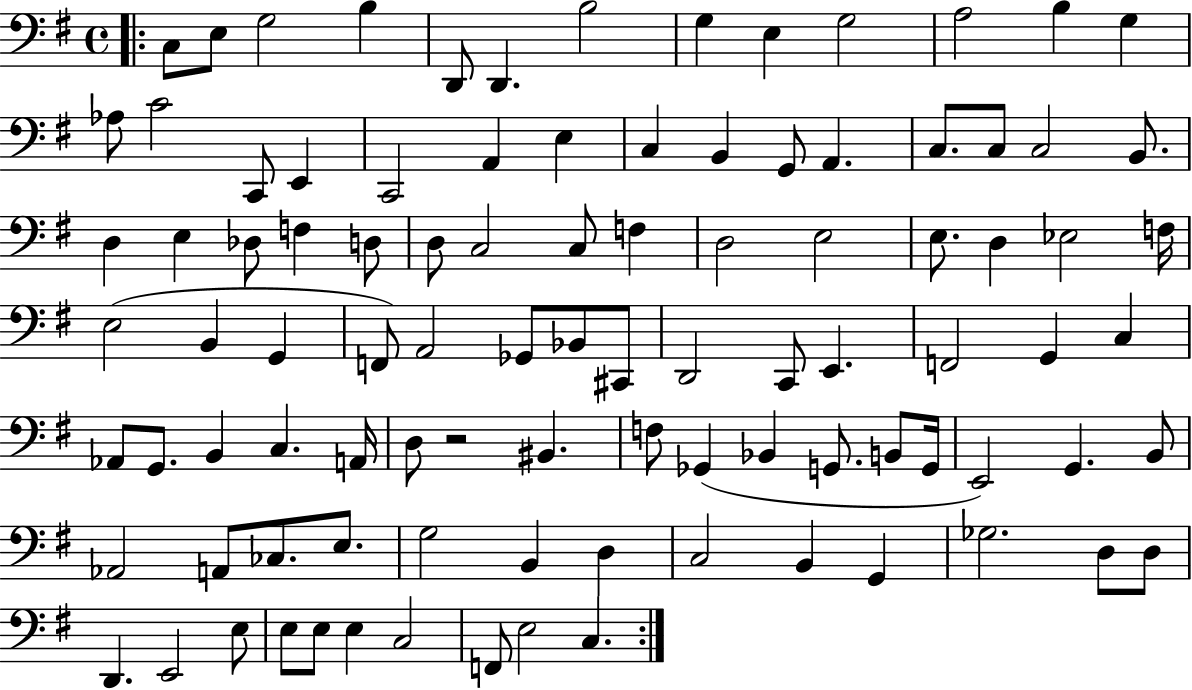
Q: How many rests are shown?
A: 1